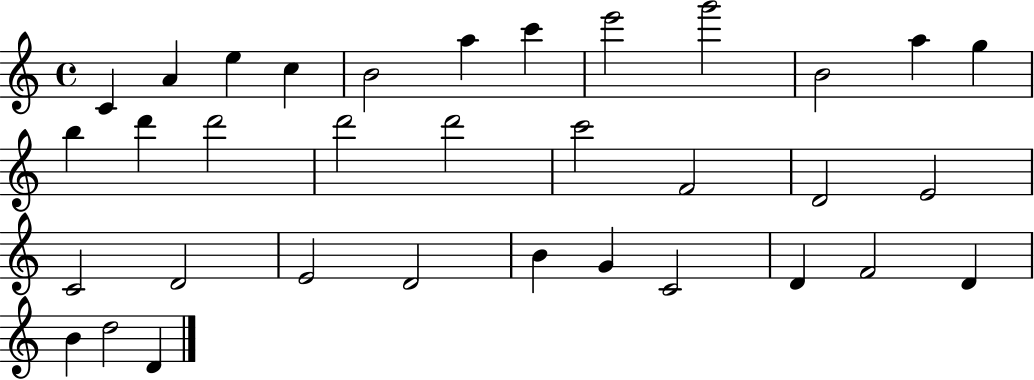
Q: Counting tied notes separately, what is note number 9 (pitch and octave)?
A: G6